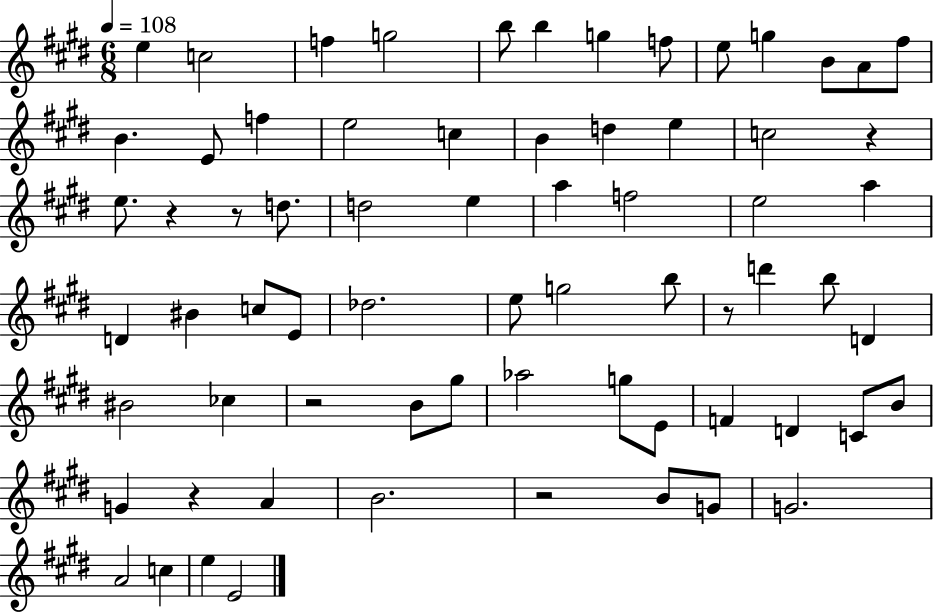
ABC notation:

X:1
T:
M:6/8
L:1/8
Q:1/4=108
K:E
e2 =c4 | =f2 =g4 | b b2 =g2 =f | e =g2 B A f |
B3 E =f2 | e4 =c2 | B2 =d2 e2 | =c4 z2 |
e3/2 z2 z =d3/2 | =d4 e2 | a2 =f4 | e4 a2 |
=D2 ^B2 =c E | _d6 | e =g4 b | z =d'2 b =D2 |
^B4 _c2 | z4 B g | _a4 =g E | =F2 =D2 =C B |
=G2 z2 A2 | B6 | z4 B =G | =G6 |
A4 =c2 | e2 E4 |]